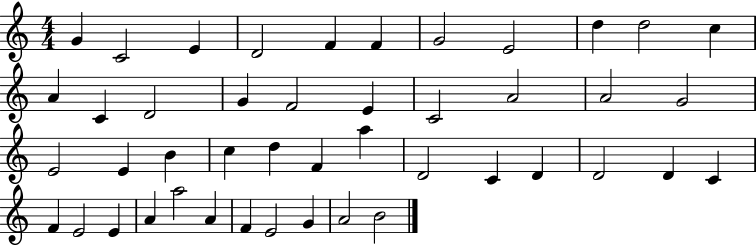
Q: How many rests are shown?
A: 0